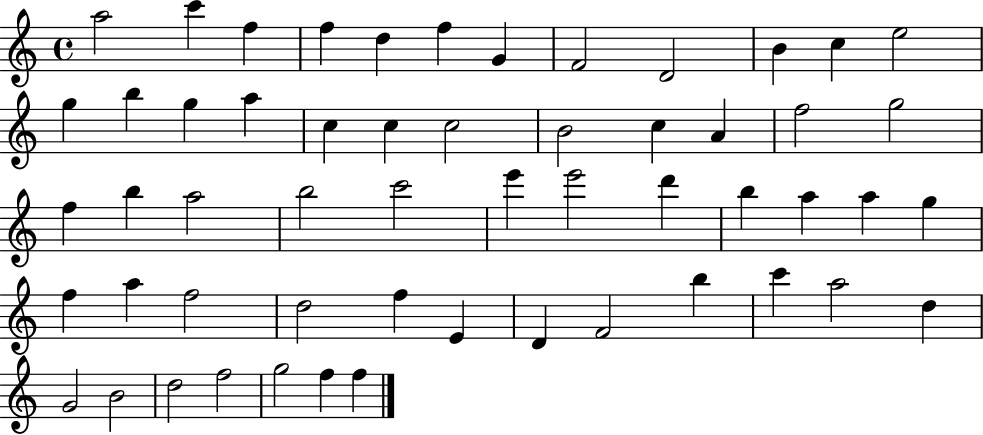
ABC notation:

X:1
T:
M:C
L:1/8
K:C
a4 c'2 f2 | f2 d2 f2 G2 | F4 D4 | B2 c2 e4 |
g2 b2 g2 a2 | c2 c2 c4 | B4 c2 A2 | f4 g4 |
f2 b2 a4 | b4 c'4 | e'2 e'4 d'2 | b2 a2 a2 g2 |
f2 a2 f4 | d4 f2 E2 | D2 F4 b2 | c'2 a4 d2 |
G4 B4 | d4 f4 | g4 f2 f2 |]